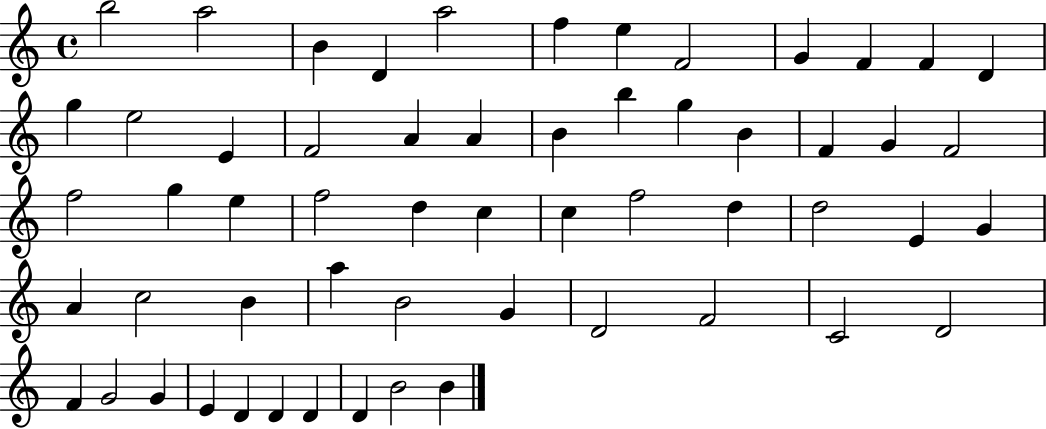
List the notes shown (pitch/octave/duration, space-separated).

B5/h A5/h B4/q D4/q A5/h F5/q E5/q F4/h G4/q F4/q F4/q D4/q G5/q E5/h E4/q F4/h A4/q A4/q B4/q B5/q G5/q B4/q F4/q G4/q F4/h F5/h G5/q E5/q F5/h D5/q C5/q C5/q F5/h D5/q D5/h E4/q G4/q A4/q C5/h B4/q A5/q B4/h G4/q D4/h F4/h C4/h D4/h F4/q G4/h G4/q E4/q D4/q D4/q D4/q D4/q B4/h B4/q